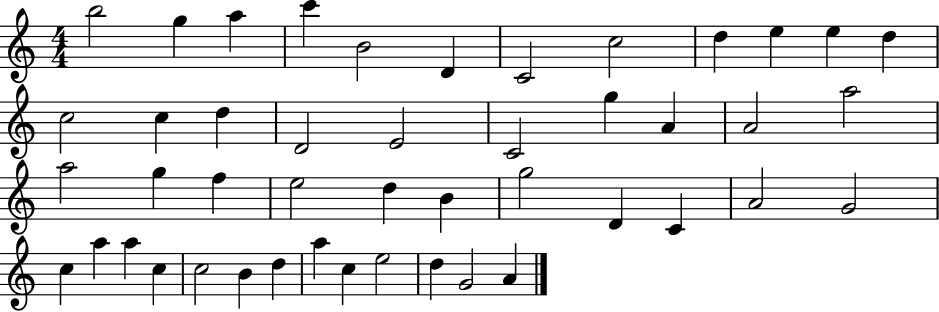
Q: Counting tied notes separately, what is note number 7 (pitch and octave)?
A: C4